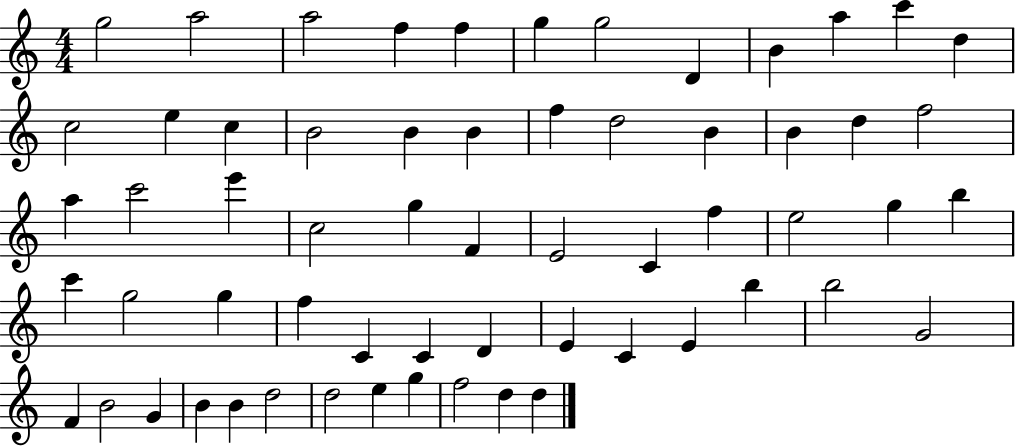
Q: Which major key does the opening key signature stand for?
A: C major